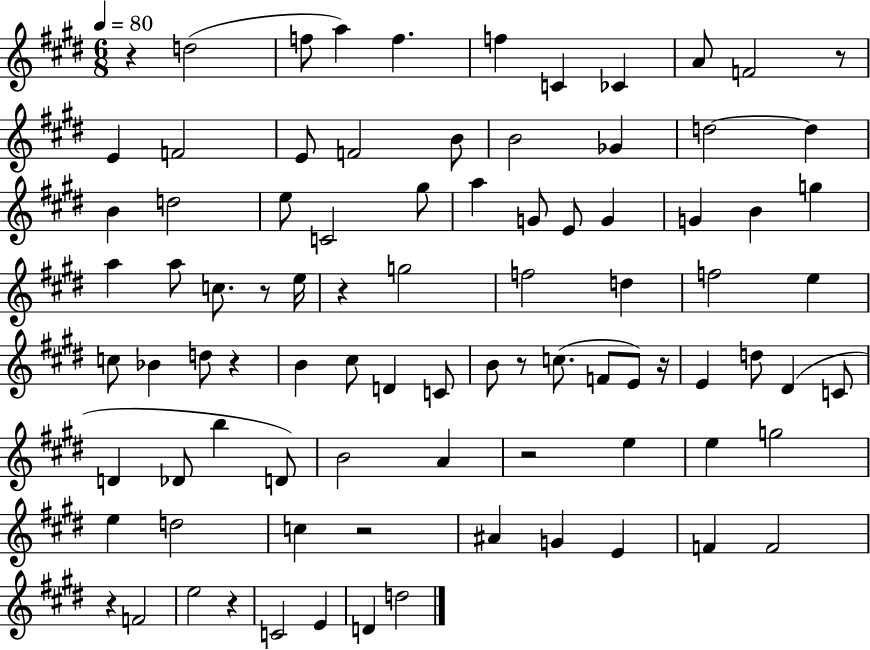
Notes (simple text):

R/q D5/h F5/e A5/q F5/q. F5/q C4/q Cb4/q A4/e F4/h R/e E4/q F4/h E4/e F4/h B4/e B4/h Gb4/q D5/h D5/q B4/q D5/h E5/e C4/h G#5/e A5/q G4/e E4/e G4/q G4/q B4/q G5/q A5/q A5/e C5/e. R/e E5/s R/q G5/h F5/h D5/q F5/h E5/q C5/e Bb4/q D5/e R/q B4/q C#5/e D4/q C4/e B4/e R/e C5/e. F4/e E4/e R/s E4/q D5/e D#4/q C4/e D4/q Db4/e B5/q D4/e B4/h A4/q R/h E5/q E5/q G5/h E5/q D5/h C5/q R/h A#4/q G4/q E4/q F4/q F4/h R/q F4/h E5/h R/q C4/h E4/q D4/q D5/h